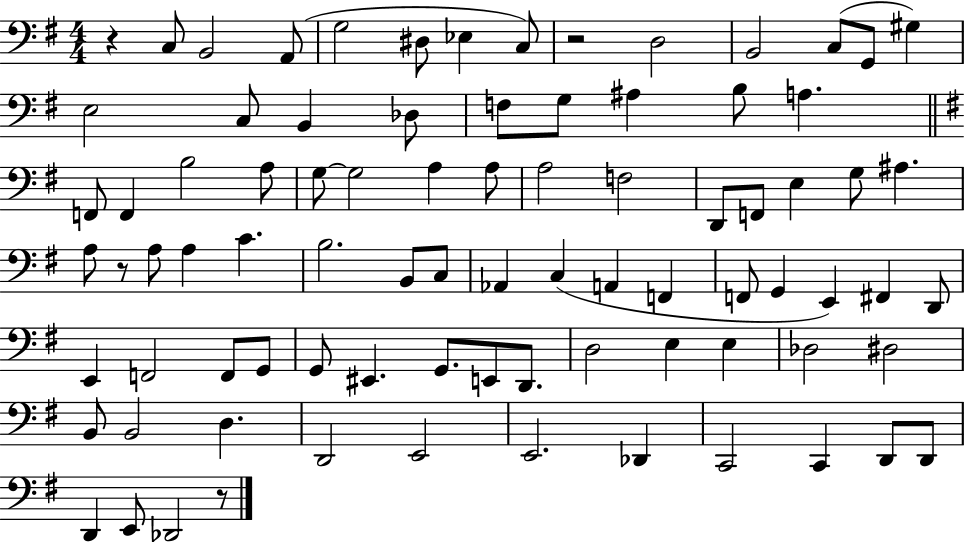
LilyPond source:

{
  \clef bass
  \numericTimeSignature
  \time 4/4
  \key g \major
  r4 c8 b,2 a,8( | g2 dis8 ees4 c8) | r2 d2 | b,2 c8( g,8 gis4) | \break e2 c8 b,4 des8 | f8 g8 ais4 b8 a4. | \bar "||" \break \key g \major f,8 f,4 b2 a8 | g8~ g2 a4 a8 | a2 f2 | d,8 f,8 e4 g8 ais4. | \break a8 r8 a8 a4 c'4. | b2. b,8 c8 | aes,4 c4( a,4 f,4 | f,8 g,4 e,4) fis,4 d,8 | \break e,4 f,2 f,8 g,8 | g,8 eis,4. g,8. e,8 d,8. | d2 e4 e4 | des2 dis2 | \break b,8 b,2 d4. | d,2 e,2 | e,2. des,4 | c,2 c,4 d,8 d,8 | \break d,4 e,8 des,2 r8 | \bar "|."
}